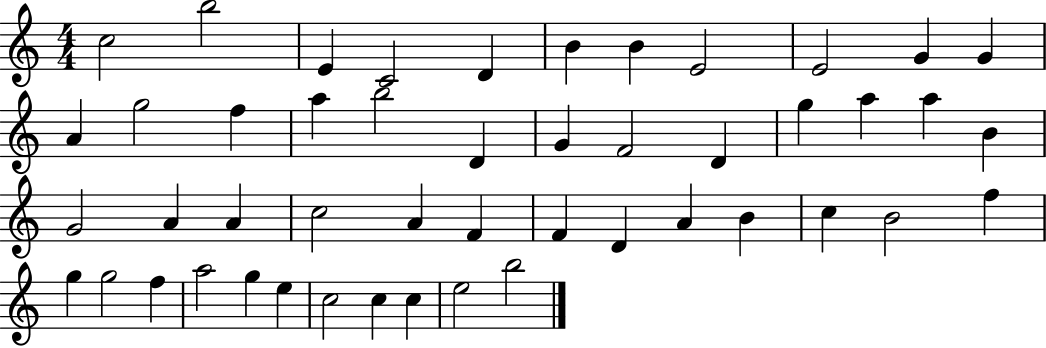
C5/h B5/h E4/q C4/h D4/q B4/q B4/q E4/h E4/h G4/q G4/q A4/q G5/h F5/q A5/q B5/h D4/q G4/q F4/h D4/q G5/q A5/q A5/q B4/q G4/h A4/q A4/q C5/h A4/q F4/q F4/q D4/q A4/q B4/q C5/q B4/h F5/q G5/q G5/h F5/q A5/h G5/q E5/q C5/h C5/q C5/q E5/h B5/h